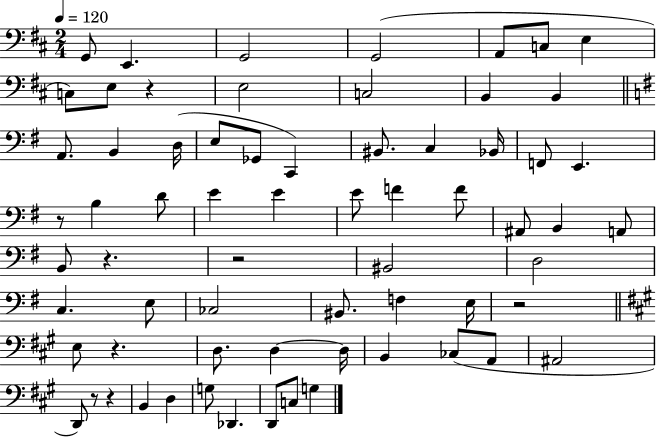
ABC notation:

X:1
T:
M:2/4
L:1/8
Q:1/4=120
K:D clef=bass
G,, E,,3 | G,,4 | (G,,4 | A,, =C, E,2 |
=C,) E, z2 | E,4 | =C,4 | B,,2 B,,2 ||
K:G clef=bass
A,,3/2 B,,2 (D,/2 | E, _G,, C,,2) | ^B,,3/2 C,2 _B,,/2 | =F,, E,,3 |
z B,2 D | E2 E2 | E =F2 =F | ^A,, B,,2 =A,, |
B,, z3 | z4 | ^B,,4 | D,4 |
C,3 E, | _C,4 | ^B,,3/2 =F,2 E,/2 | z4 ||
K:A clef=bass
E, z3 | D,3/2 D,2- D,/2 | B,,2 (_C, A,, | ^A,,4 |
D,,) z z2 | B,,2 D,2 | =G, _D,,3 | D,, =C, =G,2 |]